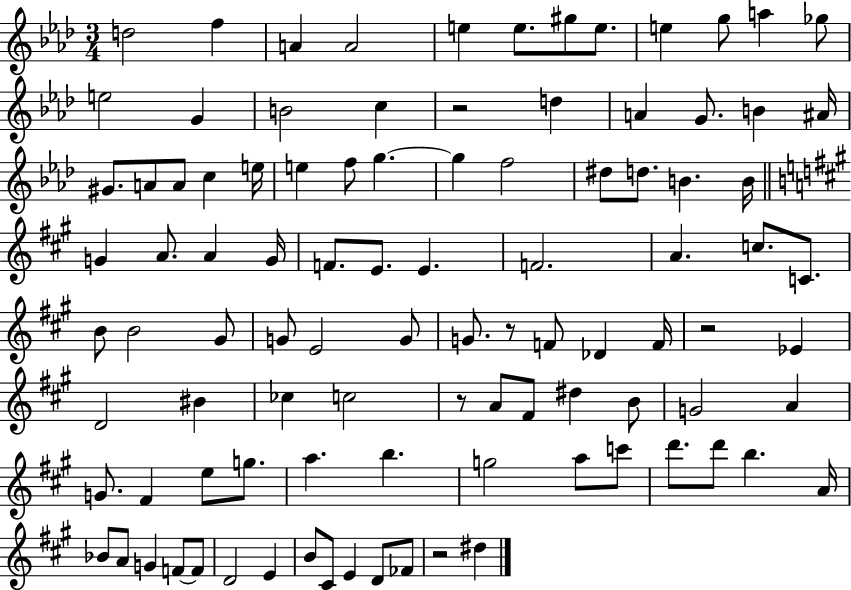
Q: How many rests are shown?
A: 5